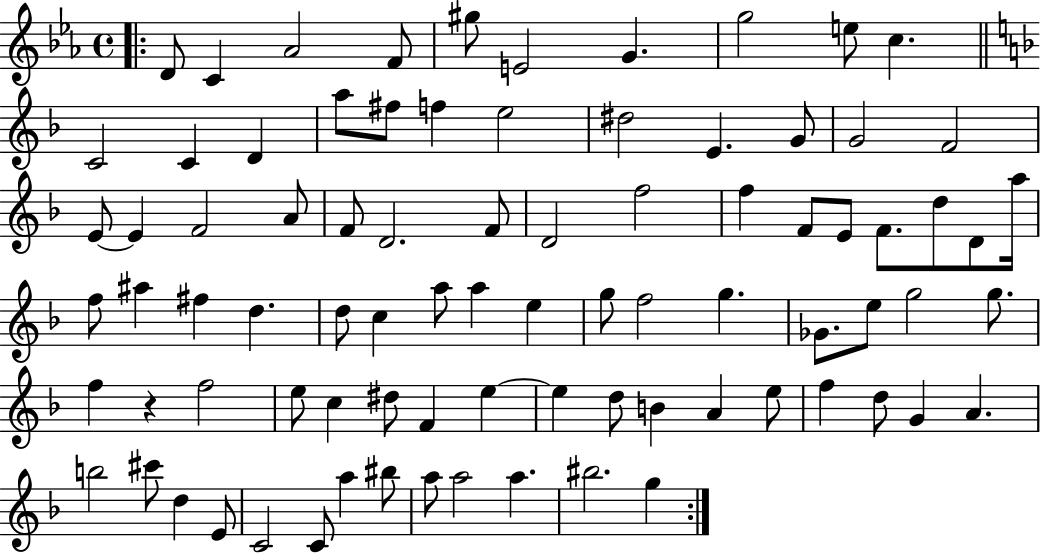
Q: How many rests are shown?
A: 1